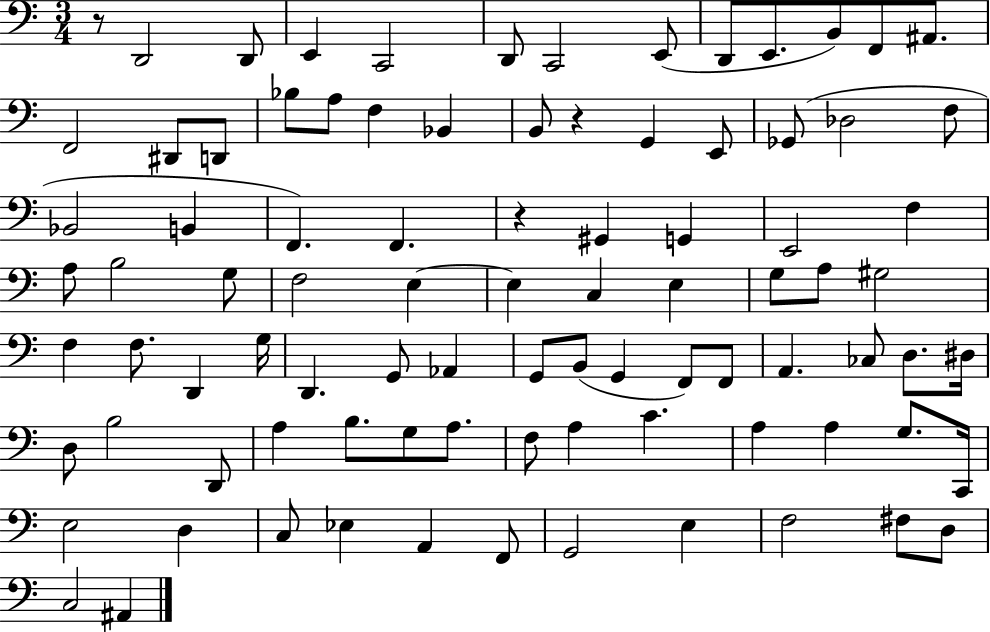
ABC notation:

X:1
T:
M:3/4
L:1/8
K:C clef=bass
z D,,4 D,, | E,,2 C,,4 | D,, C,,4 (E,, | D,, E,,3/2 B,,) F,, ^A,,3/2 |
F,,4 ^D,, =D,, | _B, A, F,2 _B,,2 | B,, z2 G,,2 E,, | (_G,, _D,4 F, |
_B,,4 =B,,2 | F,,3) F,,3 | z2 ^G,,2 =G,,2 | E,,4 F,2 |
A, B,4 G, | F,4 E,2- | E,2 C,2 E,2 | G, A, ^G,4 |
F,2 F,3/2 D,,2 G,/2 | D,,3 G,, _A,,2 | G,, (B,, G,,2 F,,) F,, | A,,3 _C, D,3/2 ^D,/2 |
D, B,4 D,, | A,2 B,3/2 G, A,3/2 | F, A,2 C3 | A,2 A,2 G,3/2 C,,/2 |
E,4 D,2 | C, _E,2 A,,2 F,, | G,,4 E,2 | F,4 ^F, D, |
C,4 ^A,,2 |]